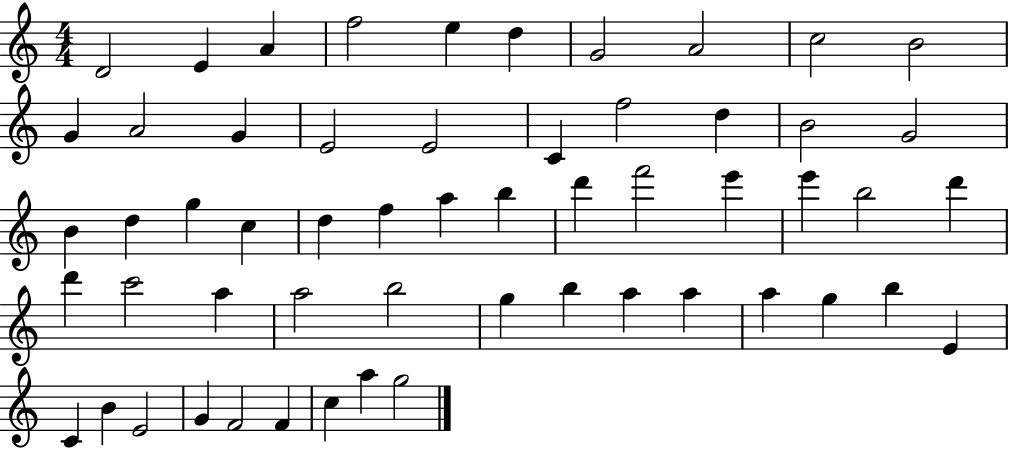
D4/h E4/q A4/q F5/h E5/q D5/q G4/h A4/h C5/h B4/h G4/q A4/h G4/q E4/h E4/h C4/q F5/h D5/q B4/h G4/h B4/q D5/q G5/q C5/q D5/q F5/q A5/q B5/q D6/q F6/h E6/q E6/q B5/h D6/q D6/q C6/h A5/q A5/h B5/h G5/q B5/q A5/q A5/q A5/q G5/q B5/q E4/q C4/q B4/q E4/h G4/q F4/h F4/q C5/q A5/q G5/h